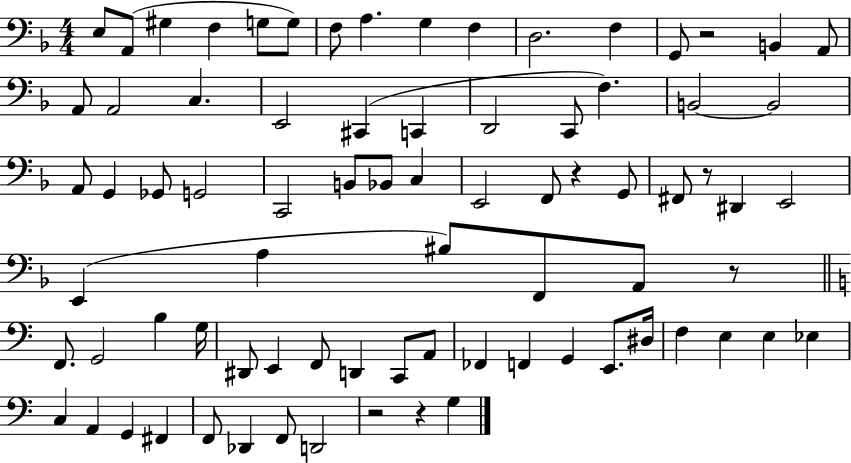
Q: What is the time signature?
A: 4/4